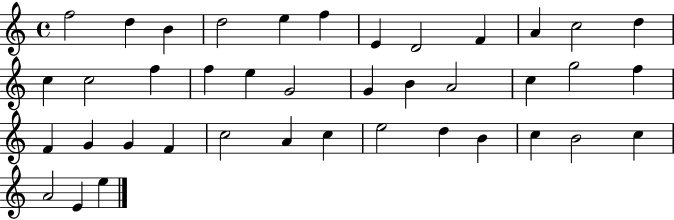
F5/h D5/q B4/q D5/h E5/q F5/q E4/q D4/h F4/q A4/q C5/h D5/q C5/q C5/h F5/q F5/q E5/q G4/h G4/q B4/q A4/h C5/q G5/h F5/q F4/q G4/q G4/q F4/q C5/h A4/q C5/q E5/h D5/q B4/q C5/q B4/h C5/q A4/h E4/q E5/q